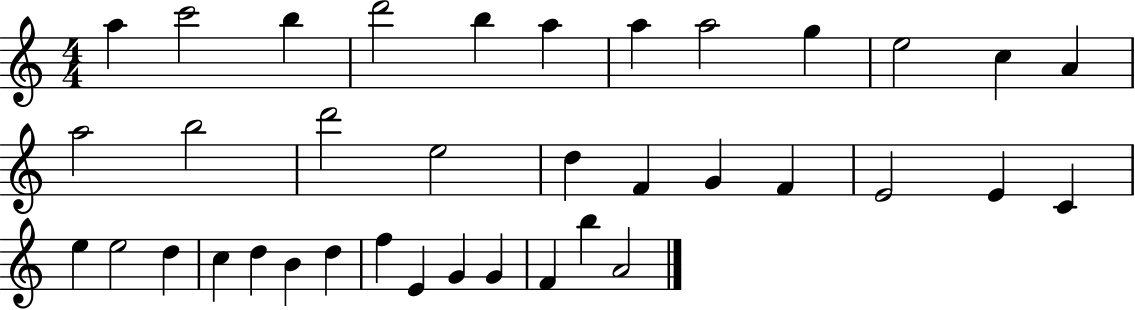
{
  \clef treble
  \numericTimeSignature
  \time 4/4
  \key c \major
  a''4 c'''2 b''4 | d'''2 b''4 a''4 | a''4 a''2 g''4 | e''2 c''4 a'4 | \break a''2 b''2 | d'''2 e''2 | d''4 f'4 g'4 f'4 | e'2 e'4 c'4 | \break e''4 e''2 d''4 | c''4 d''4 b'4 d''4 | f''4 e'4 g'4 g'4 | f'4 b''4 a'2 | \break \bar "|."
}